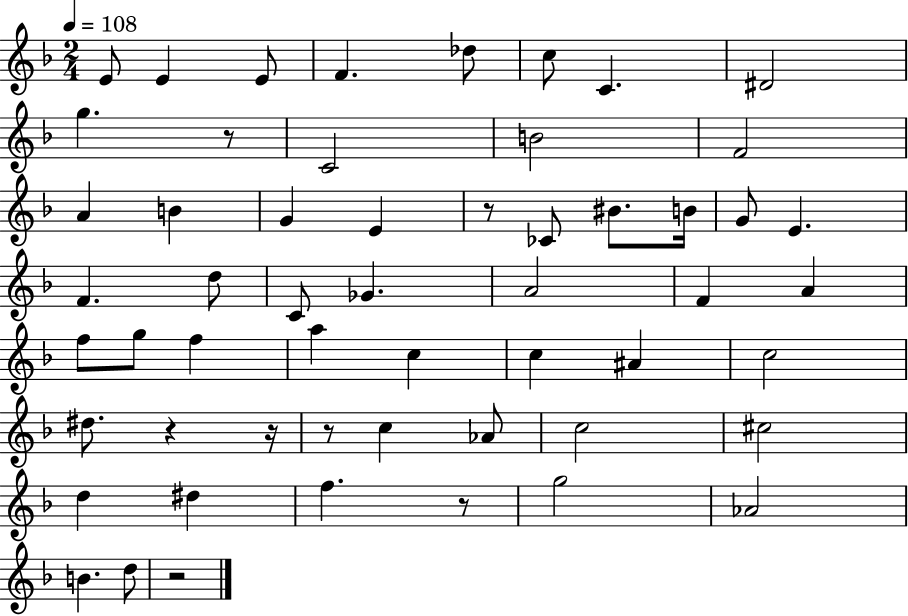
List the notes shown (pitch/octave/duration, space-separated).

E4/e E4/q E4/e F4/q. Db5/e C5/e C4/q. D#4/h G5/q. R/e C4/h B4/h F4/h A4/q B4/q G4/q E4/q R/e Cb4/e B#4/e. B4/s G4/e E4/q. F4/q. D5/e C4/e Gb4/q. A4/h F4/q A4/q F5/e G5/e F5/q A5/q C5/q C5/q A#4/q C5/h D#5/e. R/q R/s R/e C5/q Ab4/e C5/h C#5/h D5/q D#5/q F5/q. R/e G5/h Ab4/h B4/q. D5/e R/h